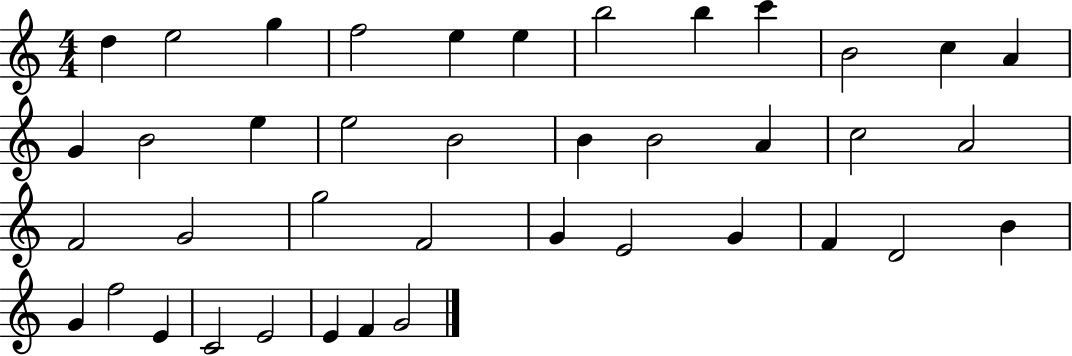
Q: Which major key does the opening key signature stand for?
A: C major